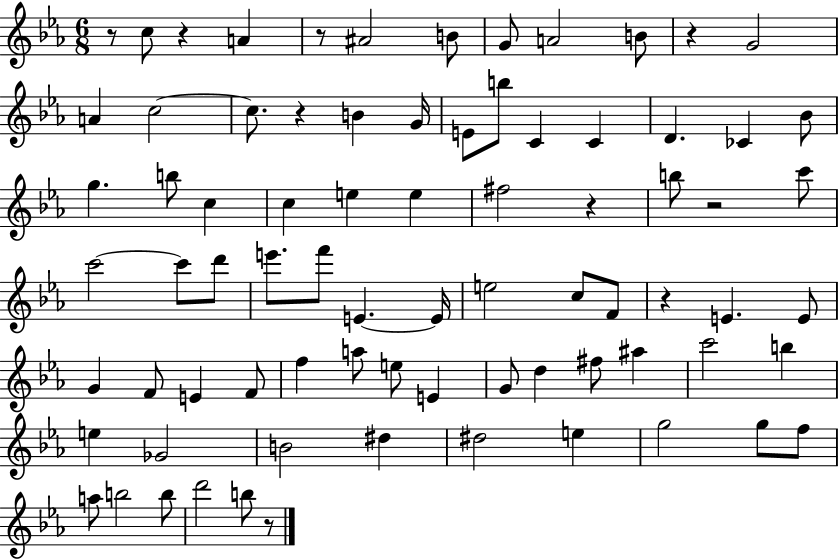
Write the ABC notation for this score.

X:1
T:
M:6/8
L:1/8
K:Eb
z c z2 =A2 | z ^A4 =B | G =A4 =B | z2 G4 |
=A2 c4- | c3/2 z2 =B2 G/2 | =E =b C2 C2 | D3 _C2 B |
g3 =b c2 | c2 =e2 =e2 | ^f4 z2 | =b z4 c' |
c'4- c' d' | =e'3/2 f' =E3- =E/2 | =e4 c F | z2 =E3 =E |
G2 F =E2 F | f2 =a =e =E2 | G d2 ^f ^a2 | c'4 =b2 |
=e2 _G4 | =B4 ^d2 | ^d4 =e2 | g4 g f |
=a =b4 =b | d'4 =b z |]